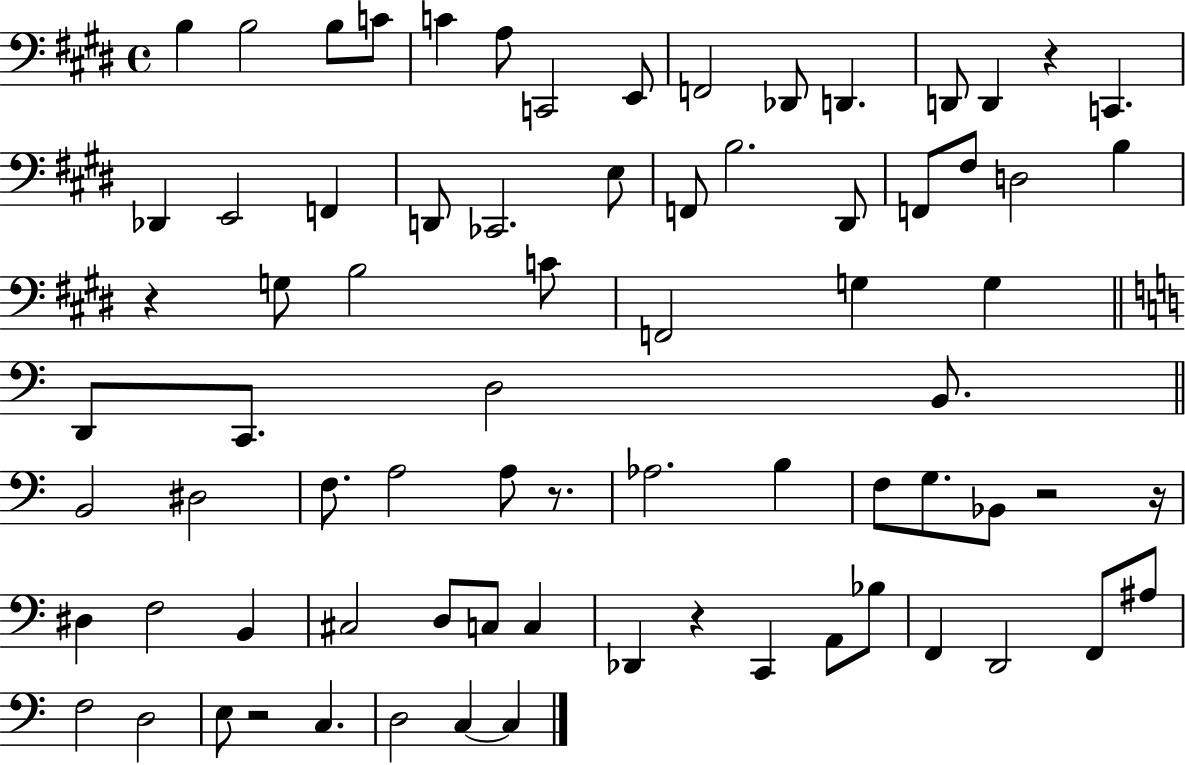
B3/q B3/h B3/e C4/e C4/q A3/e C2/h E2/e F2/h Db2/e D2/q. D2/e D2/q R/q C2/q. Db2/q E2/h F2/q D2/e Cb2/h. E3/e F2/e B3/h. D#2/e F2/e F#3/e D3/h B3/q R/q G3/e B3/h C4/e F2/h G3/q G3/q D2/e C2/e. D3/h B2/e. B2/h D#3/h F3/e. A3/h A3/e R/e. Ab3/h. B3/q F3/e G3/e. Bb2/e R/h R/s D#3/q F3/h B2/q C#3/h D3/e C3/e C3/q Db2/q R/q C2/q A2/e Bb3/e F2/q D2/h F2/e A#3/e F3/h D3/h E3/e R/h C3/q. D3/h C3/q C3/q